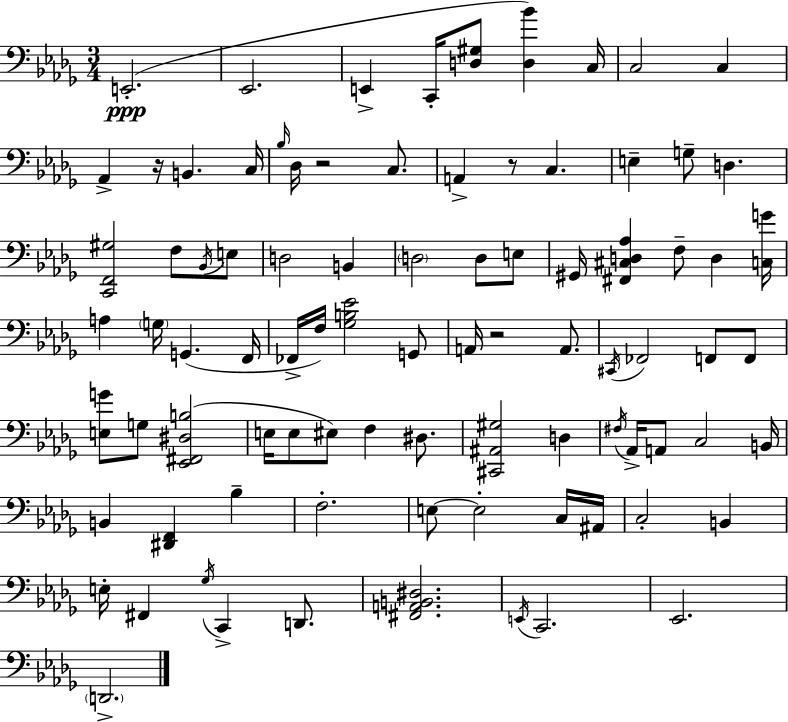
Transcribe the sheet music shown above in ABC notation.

X:1
T:
M:3/4
L:1/8
K:Bbm clef=bass
(!ppp!.=E,,6 | E,,6 | !accent!=E,,2 .C,,/2 [=D,^G,] [=D,B]2) C,/2 | C,4 C,2 |
!accent!A,,2 z/2 =B,,3 C,/2 | {B,/2} D,/2 z4 C,3/2 | !accent!=A,,2 z C,3 | !tenuto!=E,2 !tenuto!=G, =D,3 |
[C,,F,,^G,]4 F, {/B,,/2} =E, | =D,4 =B,,2 | =D,4 =D, =E, | ^G,,/2 [^F,,^C,=D,A,]2 !tenuto!=F, =D,2 [=C,=G]/2 |
=A,2 =G,/2 (=G,,3 F,,/2 | !accent!_F,,/2 =F,/2) [G,=B,E]4 =G,, | =A,,/2 z4 =A,,3/2 | {/^C,,/2} _F,,4 =F,, =F,, |
[=E,=G] =G, ([_E,,^F,,^D,=B,]4 | =E,/2 =E, ^E,) F,2 ^D,3/2 | [^C,,^A,,^G,]4 =D,2 | {/^F,/2} !accent!A,,/2 =A,, C,4 =B,,/2 |
=B,,2 [^D,,F,,]2 !tenuto!_B,2 | .F,6 | =E,- .=E,4 C,/2 ^A,,/2 | .C,4 =B,,2 |
.=E,/2 ^F,,2 {/G,/2} !accent!C,,2 =D,,3/2 | [^F,,=A,,=B,,^D,]6 | {/=E,,/2} C,,6 | E,,6 |
!accent!=D,,6 |]